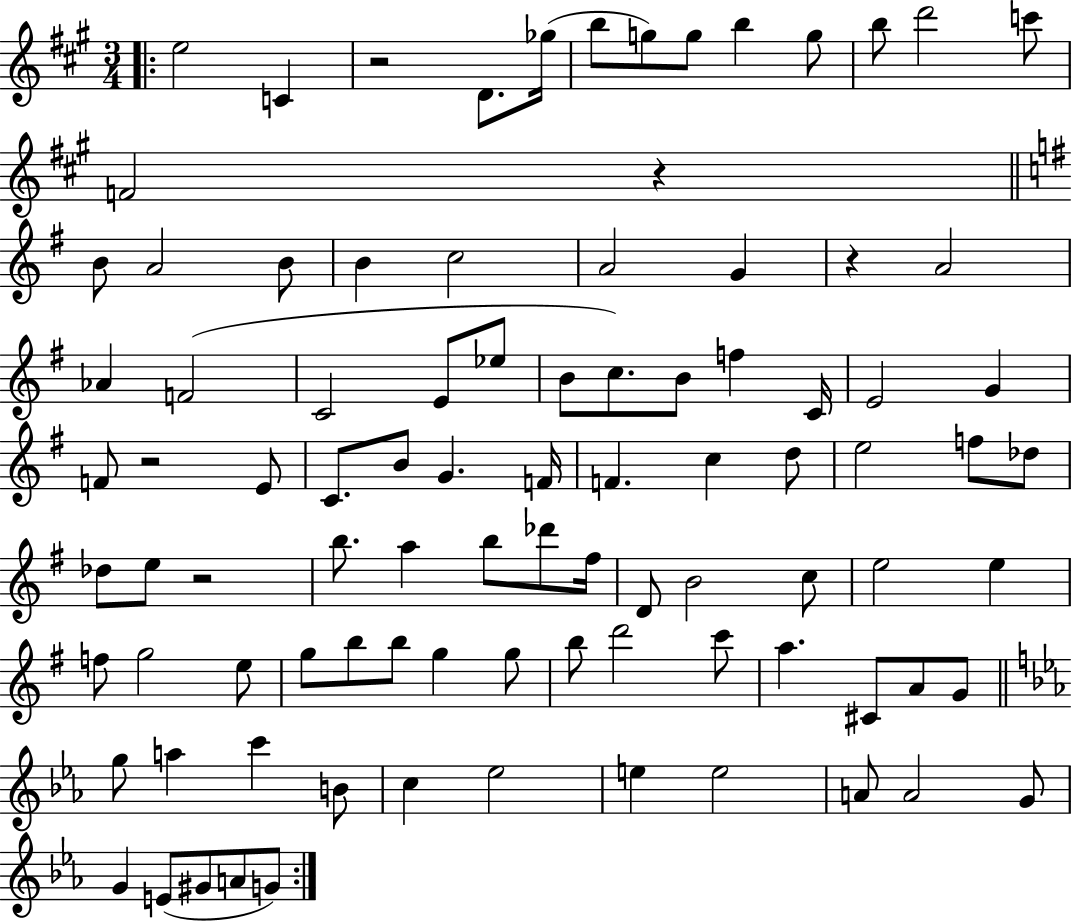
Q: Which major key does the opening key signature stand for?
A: A major